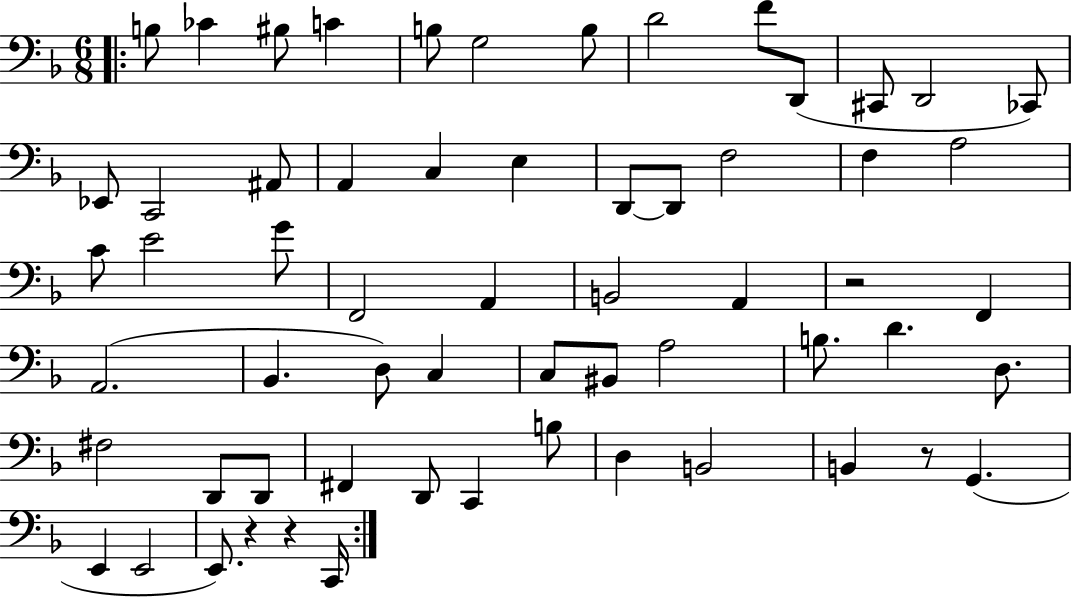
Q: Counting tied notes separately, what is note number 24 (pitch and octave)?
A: A3